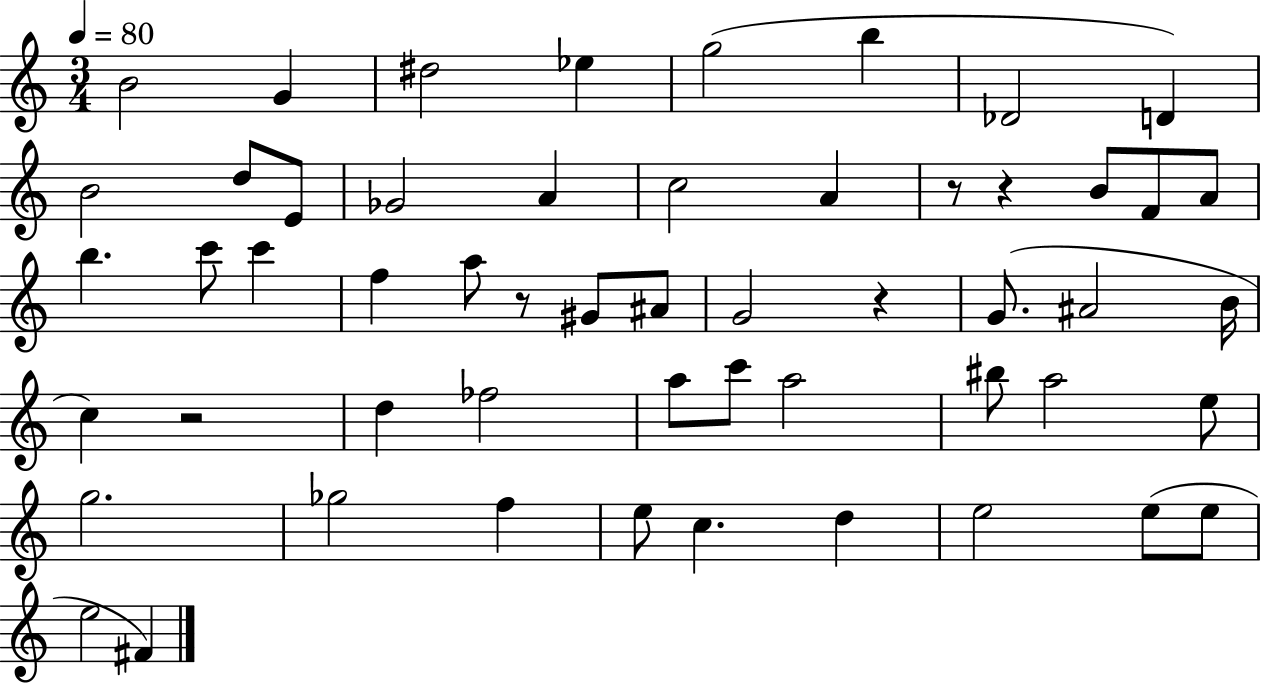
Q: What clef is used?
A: treble